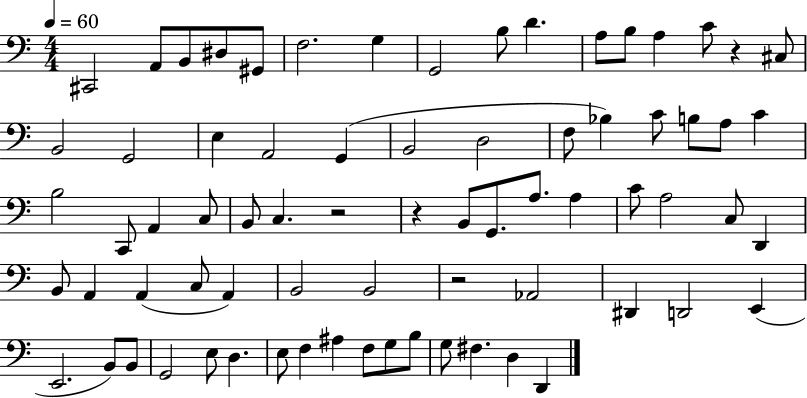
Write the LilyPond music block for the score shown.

{
  \clef bass
  \numericTimeSignature
  \time 4/4
  \key c \major
  \tempo 4 = 60
  cis,2 a,8 b,8 dis8 gis,8 | f2. g4 | g,2 b8 d'4. | a8 b8 a4 c'8 r4 cis8 | \break b,2 g,2 | e4 a,2 g,4( | b,2 d2 | f8 bes4) c'8 b8 a8 c'4 | \break b2 c,8 a,4 c8 | b,8 c4. r2 | r4 b,8 g,8. a8. a4 | c'8 a2 c8 d,4 | \break b,8 a,4 a,4( c8 a,4) | b,2 b,2 | r2 aes,2 | dis,4 d,2 e,4( | \break e,2. b,8) b,8 | g,2 e8 d4. | e8 f4 ais4 f8 g8 b8 | g8 fis4. d4 d,4 | \break \bar "|."
}